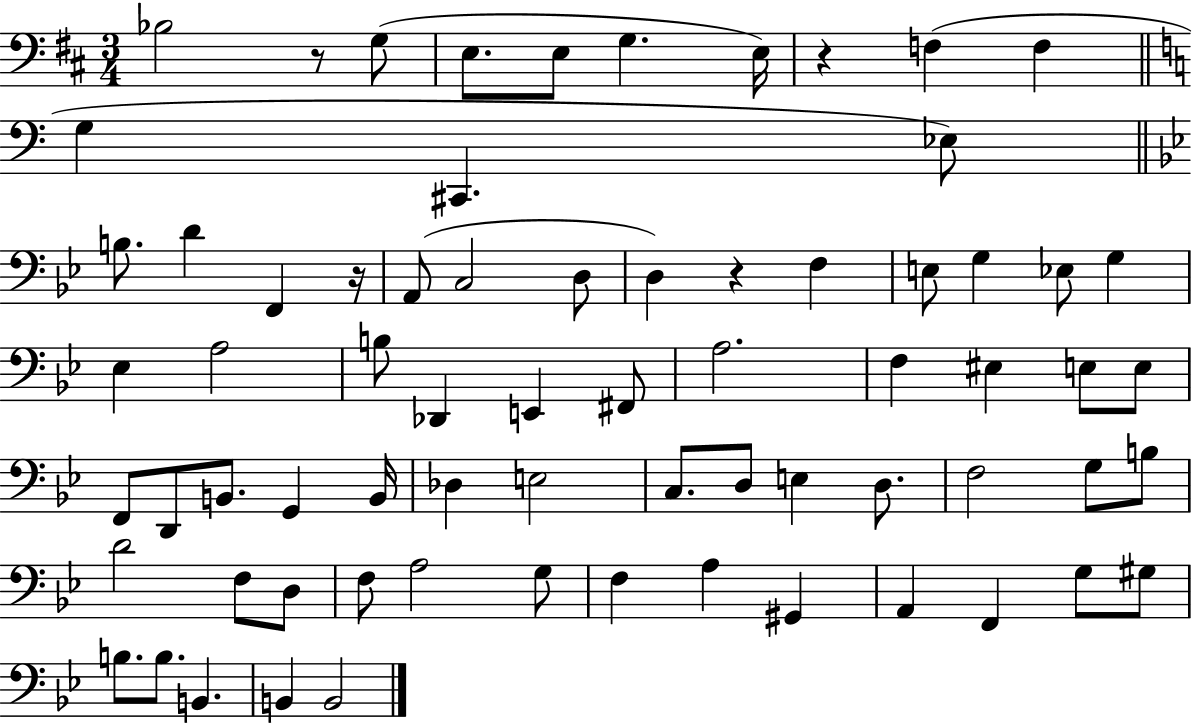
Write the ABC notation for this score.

X:1
T:
M:3/4
L:1/8
K:D clef=bass
_B,4 z (G, | E,3/2 E, G,3 E,/2) | z2 (=F,2 =F,2 ||
K:C clef=bass
G,2 ^C,,3 _E,) ||
K:Bb clef=bass
=B,3/2 D2 F,,2 z/2 | (A,, C,4 D, | D,2) z2 F,2 | =E, G,2 _E, G,2 |
E,2 A,4 | =B, _D,,2 =E,,2 ^F,, | A,6 | F,2 ^E,2 =E, =E, |
F,, D,, =B,,3/2 G,,2 =B,,/2 | _D,2 =E,4 | C,3/2 D, =E,2 D,3/2 | F,4 G, =B, |
D4 F, D, | F, A,4 G, | F,2 A,2 ^G,,2 | A,,2 F,,2 G, ^G, |
=B,3/2 =B,3/2 =B,,3 | =B,,2 =B,,4 |]